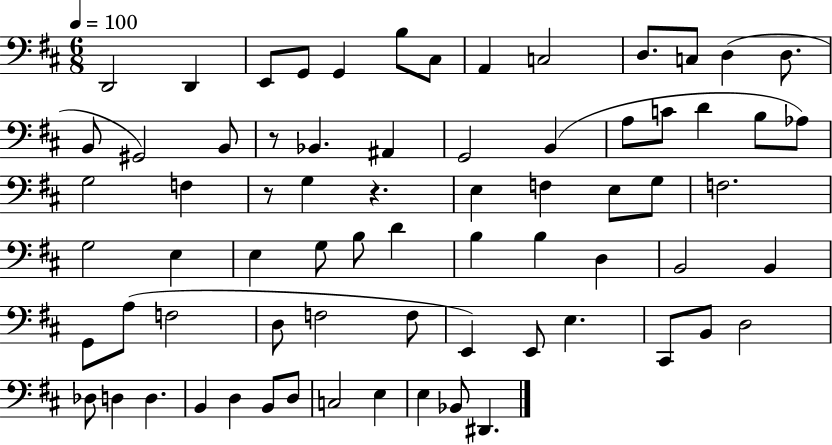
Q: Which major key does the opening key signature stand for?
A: D major